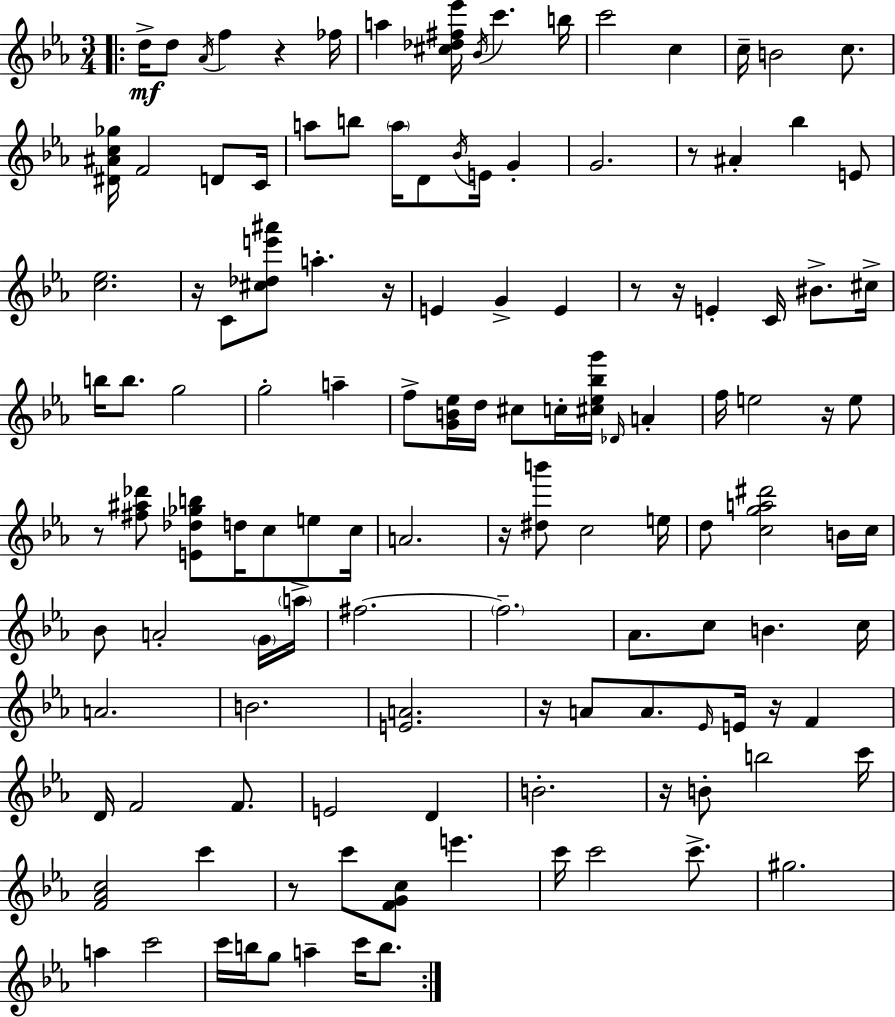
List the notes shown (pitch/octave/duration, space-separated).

D5/s D5/e {Ab4/s} F5/q R/q Fb5/s A5/q [C#5,Db5,F#5,Eb6]/s {Bb4/s} C6/q. B5/s C6/h C5/q C5/s B4/h C5/e. [D#4,A#4,C5,Gb5]/s F4/h D4/e C4/s A5/e B5/e A5/s D4/e {Bb4/s} E4/s G4/q G4/h. R/e A#4/q Bb5/q E4/e [C5,Eb5]/h. R/s C4/e [C#5,Db5,E6,A#6]/e A5/q. R/s E4/q G4/q E4/q R/e R/s E4/q C4/s B#4/e. C#5/s B5/s B5/e. G5/h G5/h A5/q F5/e [G4,B4,Eb5]/s D5/s C#5/e C5/s [C#5,Eb5,Bb5,G6]/s {Db4/s} A4/q F5/s E5/h R/s E5/e R/e [F#5,A#5,Db6]/e [E4,Db5,Gb5,B5]/e D5/s C5/e E5/e C5/s A4/h. R/s [D#5,B6]/e C5/h E5/s D5/e [C5,G5,A5,D#6]/h B4/s C5/s Bb4/e A4/h G4/s A5/s F#5/h. F#5/h. Ab4/e. C5/e B4/q. C5/s A4/h. B4/h. [E4,A4]/h. R/s A4/e A4/e. {Eb4/s} E4/s R/s F4/q D4/s F4/h F4/e. E4/h D4/q B4/h. R/s B4/e B5/h C6/s [F4,Ab4,C5]/h C6/q R/e C6/e [F4,G4,C5]/e E6/q. C6/s C6/h C6/e. G#5/h. A5/q C6/h C6/s B5/s G5/e A5/q C6/s B5/e.